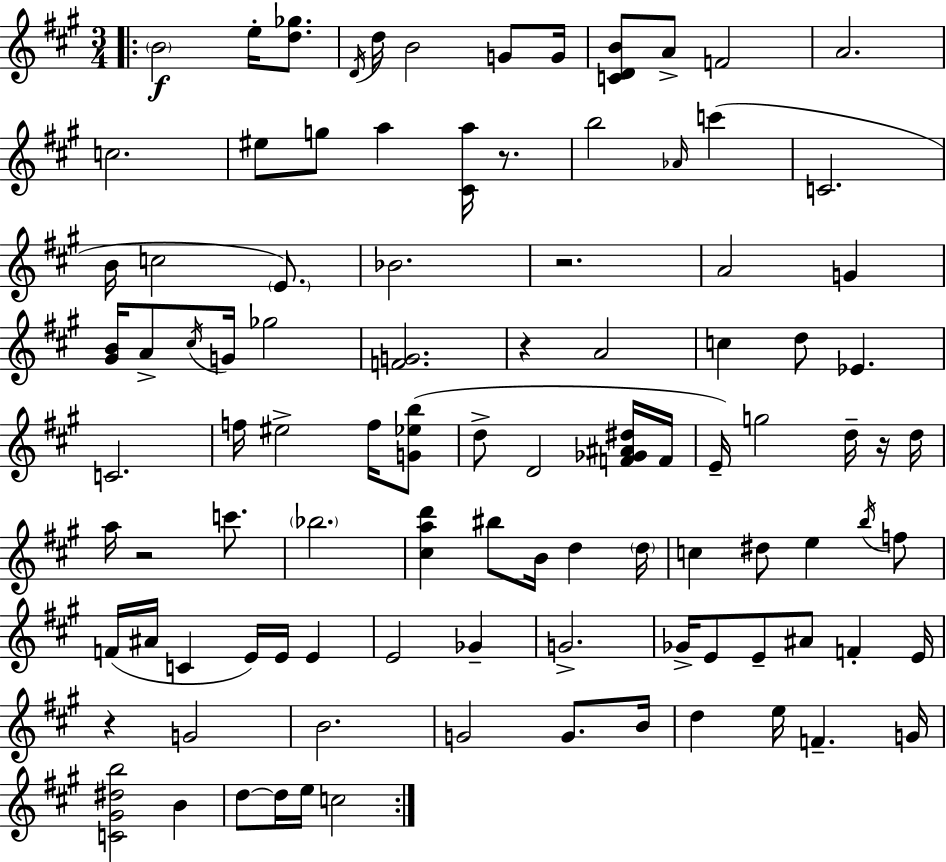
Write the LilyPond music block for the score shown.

{
  \clef treble
  \numericTimeSignature
  \time 3/4
  \key a \major
  \repeat volta 2 { \bar ".|:" \parenthesize b'2\f e''16-. <d'' ges''>8. | \acciaccatura { d'16 } d''16 b'2 g'8 g'16 | <c' d' b'>8 a'8-> f'2 | a'2. | \break c''2. | eis''8 g''8 a''4 <cis' a''>16 r8. | b''2 \grace { aes'16 } c'''4( | c'2. | \break b'16 c''2 \parenthesize e'8.) | bes'2. | r2. | a'2 g'4 | \break <gis' b'>16 a'8-> \acciaccatura { cis''16 } g'16 ges''2 | <f' g'>2. | r4 a'2 | c''4 d''8 ees'4. | \break c'2. | f''16 eis''2-> f''16 <g' ees'' b''>8( | d''8-> d'2 <f' ges' ais' dis''>16 f'16 | e'16--) g''2 d''16-- r16 d''16 | \break a''16 r2 c'''8. | \parenthesize bes''2. | <cis'' a'' d'''>4 bis''8 b'16 d''4 \parenthesize d''16 | c''4 dis''8 e''4 \acciaccatura { b''16 } f''8 | \break f'16( ais'16 c'4 e'16) e'16 e'4 | e'2 ges'4-- | g'2.-> | ges'16-> e'8 e'8-- ais'8 f'4-. e'16 | \break r4 g'2 | b'2. | g'2 g'8. b'16 | d''4 e''16 f'4.-- g'16 | \break <c' gis' dis'' b''>2 b'4 | d''8~ d''16 e''16 c''2 | }
}